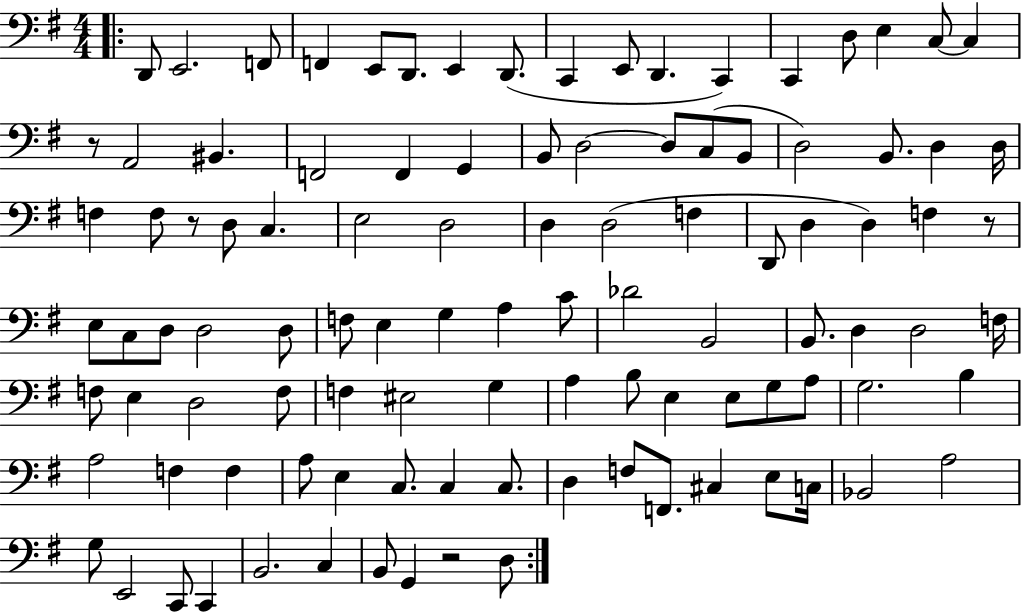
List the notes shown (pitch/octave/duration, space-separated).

D2/e E2/h. F2/e F2/q E2/e D2/e. E2/q D2/e. C2/q E2/e D2/q. C2/q C2/q D3/e E3/q C3/e C3/q R/e A2/h B#2/q. F2/h F2/q G2/q B2/e D3/h D3/e C3/e B2/e D3/h B2/e. D3/q D3/s F3/q F3/e R/e D3/e C3/q. E3/h D3/h D3/q D3/h F3/q D2/e D3/q D3/q F3/q R/e E3/e C3/e D3/e D3/h D3/e F3/e E3/q G3/q A3/q C4/e Db4/h B2/h B2/e. D3/q D3/h F3/s F3/e E3/q D3/h F3/e F3/q E#3/h G3/q A3/q B3/e E3/q E3/e G3/e A3/e G3/h. B3/q A3/h F3/q F3/q A3/e E3/q C3/e. C3/q C3/e. D3/q F3/e F2/e. C#3/q E3/e C3/s Bb2/h A3/h G3/e E2/h C2/e C2/q B2/h. C3/q B2/e G2/q R/h D3/e